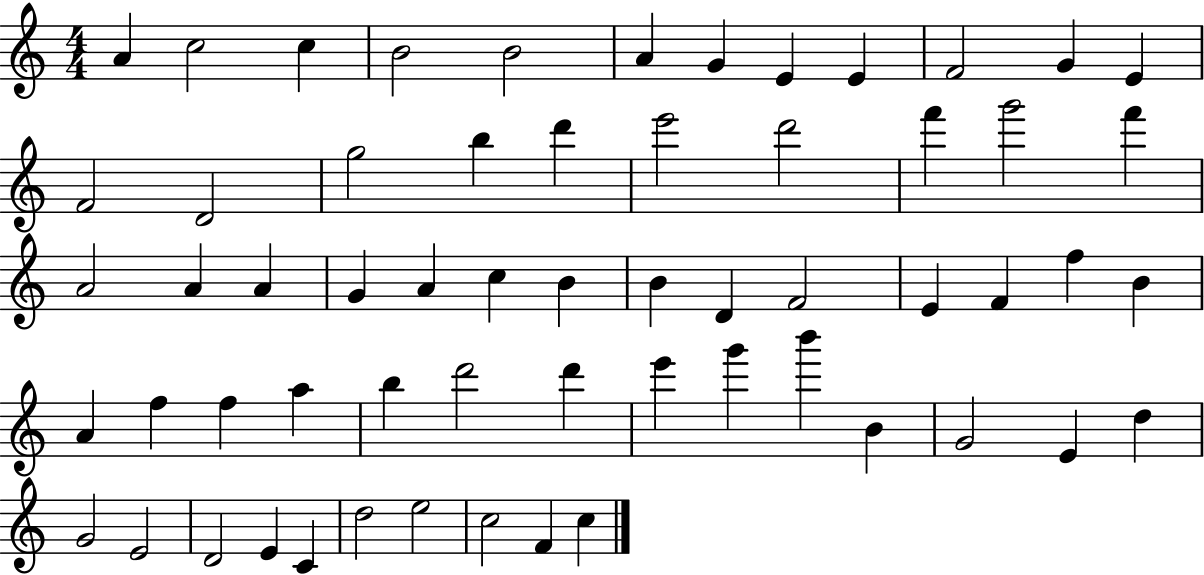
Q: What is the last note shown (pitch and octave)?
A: C5